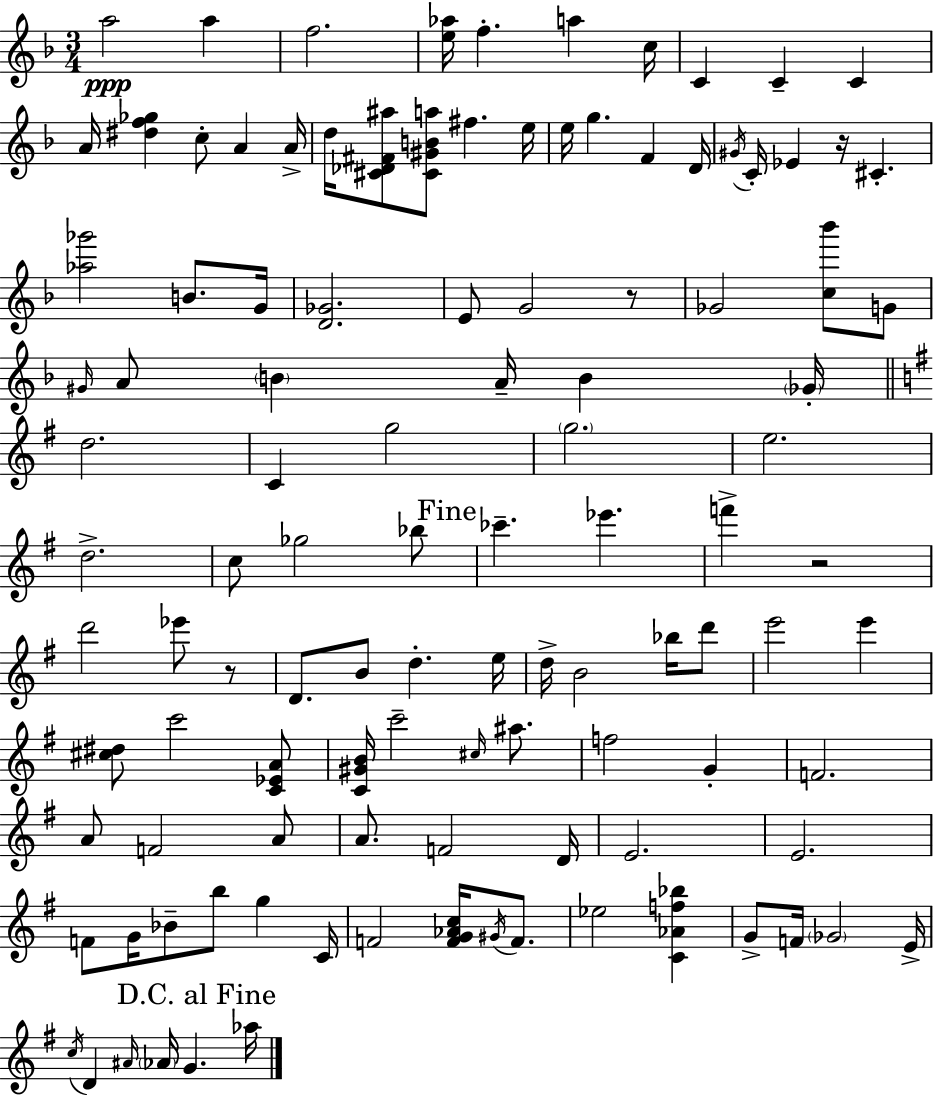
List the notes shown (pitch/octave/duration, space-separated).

A5/h A5/q F5/h. [E5,Ab5]/s F5/q. A5/q C5/s C4/q C4/q C4/q A4/s [D#5,F5,Gb5]/q C5/e A4/q A4/s D5/s [C#4,Db4,F#4,A#5]/e [C#4,G#4,B4,A5]/e F#5/q. E5/s E5/s G5/q. F4/q D4/s {G#4/s} C4/s Eb4/q R/s C#4/q. [Ab5,Gb6]/h B4/e. G4/s [D4,Gb4]/h. E4/e G4/h R/e Gb4/h [C5,Bb6]/e G4/e {G#4/s} A4/e B4/q A4/s B4/q Gb4/s D5/h. C4/q G5/h G5/h. E5/h. D5/h. C5/e Gb5/h Bb5/e Cb6/q. Eb6/q. F6/q R/h D6/h Eb6/e R/e D4/e. B4/e D5/q. E5/s D5/s B4/h Bb5/s D6/e E6/h E6/q [C#5,D#5]/e C6/h [C4,Eb4,A4]/e [C4,G#4,B4]/s C6/h {C#5/s} A#5/e. F5/h G4/q F4/h. A4/e F4/h A4/e A4/e. F4/h D4/s E4/h. E4/h. F4/e G4/s Bb4/e B5/e G5/q C4/s F4/h [F4,G4,Ab4,C5]/s {G#4/s} F4/e. Eb5/h [C4,Ab4,F5,Bb5]/q G4/e F4/s Gb4/h E4/s {C5/s} D4/q {A#4/s} Ab4/s G4/q. Ab5/s